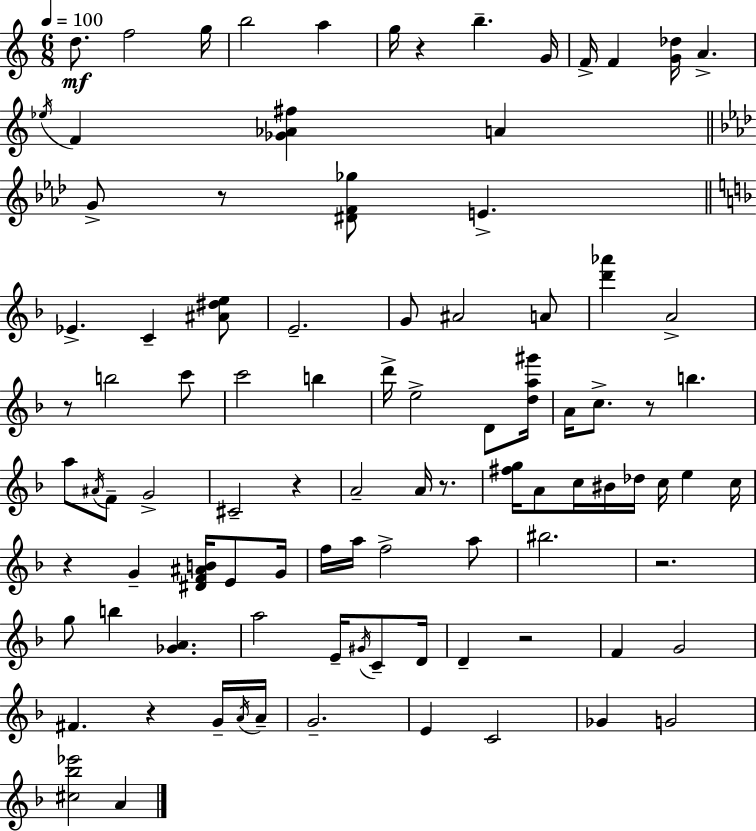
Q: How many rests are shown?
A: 10